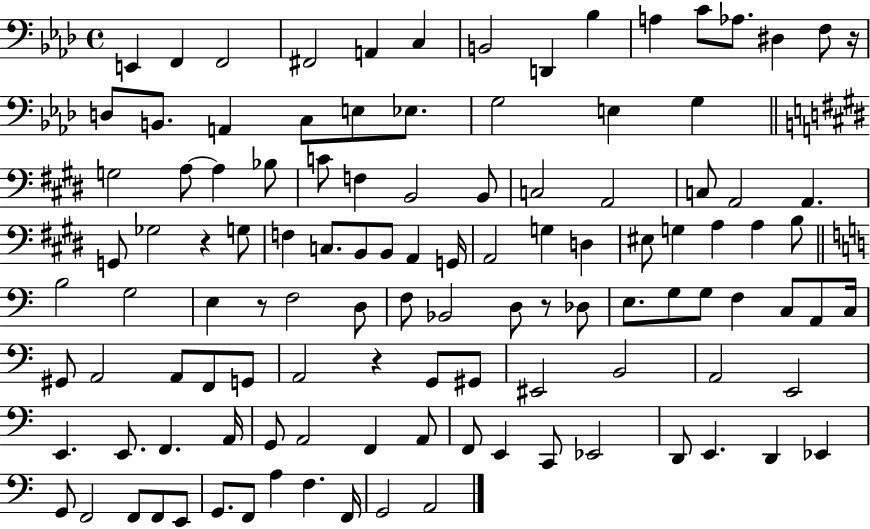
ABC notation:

X:1
T:
M:C
L:1/8
K:Ab clef=bass
=E,,2 F,,2 F,,4 | ^F,,4 =A,,2 C,2 | =B,,4 =D,,2 _B,2 | =A,2 C _A,3/2 ^D,2 F, z/2 |
=D, =B,,3/2 =A,,2 C, =E, _E,3/2 | G,4 =E,2 G,2 ||
K:E clef=bass
=G,4 A,- A,2 _B, | =C =F,2 B,,4 B,, | =C,4 A,,4 | =C, A,,4 A,,3 |
=G,, _G,4 z2 =G, | =F,2 =C,3/2 B,, B,, A,,2 =G,,/2 | A,,4 =G,2 =D,2 | ^E, =G,2 A,2 A,2 B, ||
K:Am clef=bass
B,4 G,4 | E,2 z F,4 D, | F, _B,,4 D, z _D, | E,3/2 G, G, F,2 C, A,, C,/2 |
^G,, A,,4 A,, F,, =G,, | A,,4 z2 G,, ^G,, | ^E,,4 B,,4 | A,,4 E,,4 |
E,,3 E,,3/2 F,,3 A,,/2 | G,, A,,4 F,,2 A,, | F,, E,,2 C,, _E,,4 | D,, E,,3 D,,2 _E,,2 |
G,, F,,4 F,, F,, E,, | G,,3/2 F,, A,2 F,3 F,,/2 | G,,4 A,,4 |]